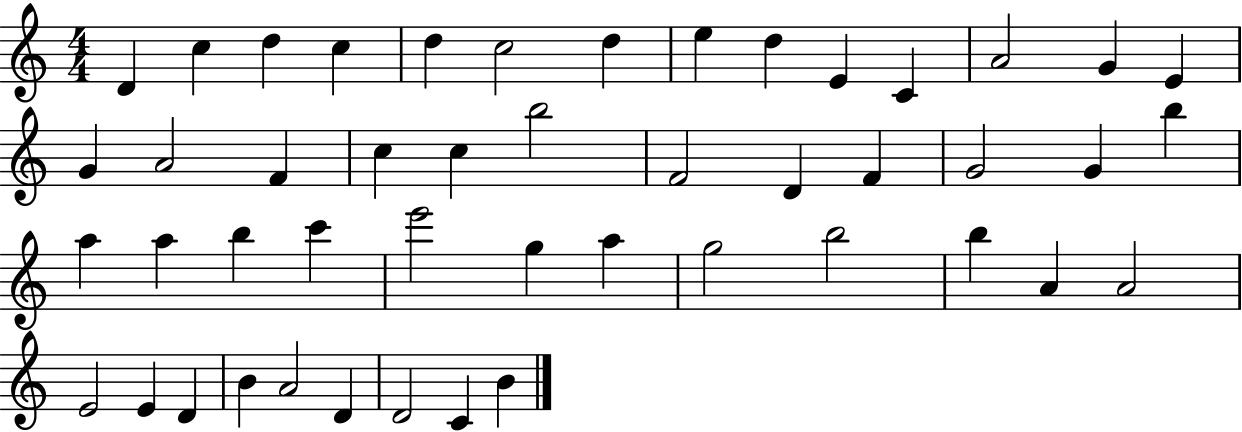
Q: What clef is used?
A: treble